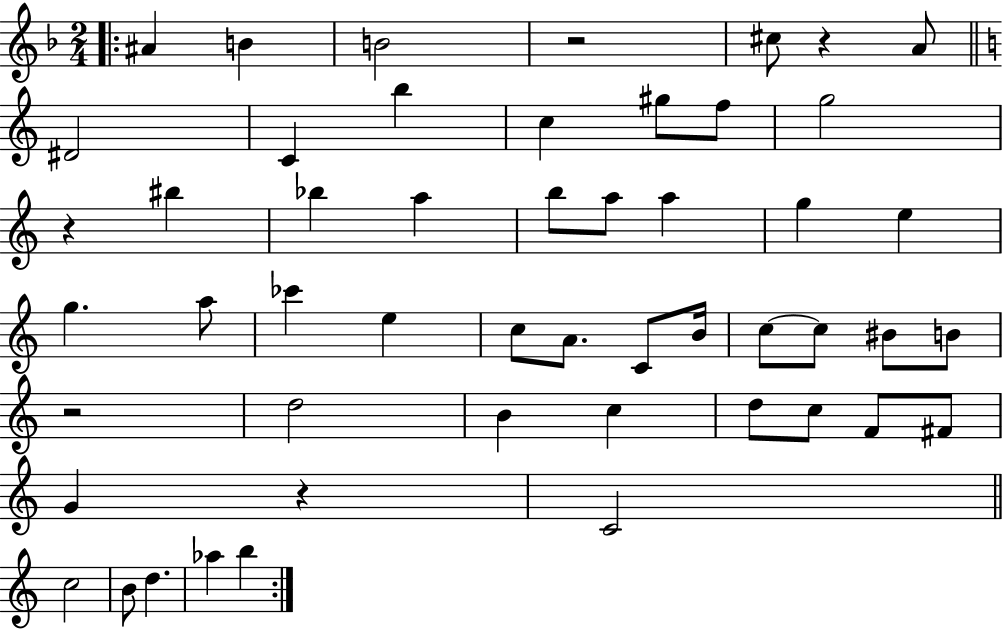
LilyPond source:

{
  \clef treble
  \numericTimeSignature
  \time 2/4
  \key f \major
  \repeat volta 2 { \bar ".|:" ais'4 b'4 | b'2 | r2 | cis''8 r4 a'8 | \break \bar "||" \break \key c \major dis'2 | c'4 b''4 | c''4 gis''8 f''8 | g''2 | \break r4 bis''4 | bes''4 a''4 | b''8 a''8 a''4 | g''4 e''4 | \break g''4. a''8 | ces'''4 e''4 | c''8 a'8. c'8 b'16 | c''8~ c''8 bis'8 b'8 | \break r2 | d''2 | b'4 c''4 | d''8 c''8 f'8 fis'8 | \break g'4 r4 | c'2 | \bar "||" \break \key c \major c''2 | b'8 d''4. | aes''4 b''4 | }
}